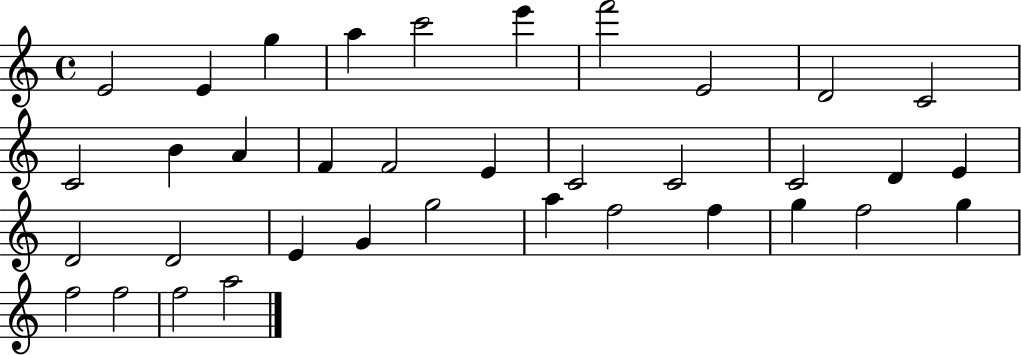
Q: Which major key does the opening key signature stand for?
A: C major